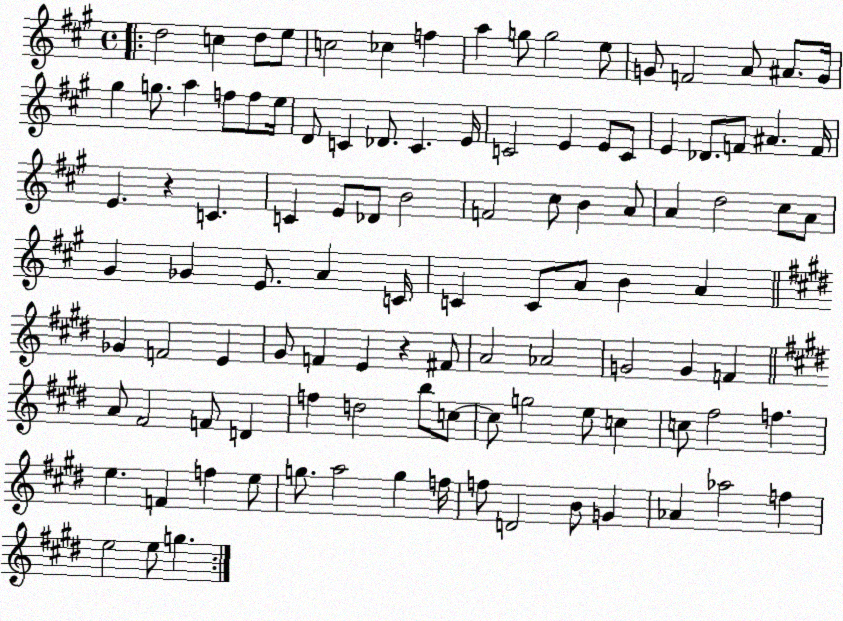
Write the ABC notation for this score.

X:1
T:
M:C
L:1/8
K:A
|: d4 =c2 d e | =c4 _c2 =f2 | a2 =g =g4 e | =G =F4 A ^A3/2 =G/2 |
g2 =g3/2 a2 =f =f e/2 | D =C2 _D3/2 =C3 E/2 | =C4 E2 E =C | E2 _D3/2 =F ^A3 =F/2 |
E3 z2 =C3 | =C2 E _D B4 | =F4 c B2 A | A2 d4 c A |
G2 _G2 E3/2 A2 =C/2 | =C2 =C A B2 A2 ||
K:E
_G2 =F4 E2 | G =F2 E2 z2 ^F | A4 _A4 | =G4 =G2 =F2 ||
K:E
A F4 =F =D2 | =f2 =d4 b =c- | =c =g4 e =c2 | =c f4 =f3 |
e3 =F2 =f2 e | =g3/2 a4 =g2 =f/2 | =f =D4 B =G2 | _A2 _a4 =f2 |
e4 e =g3 :|